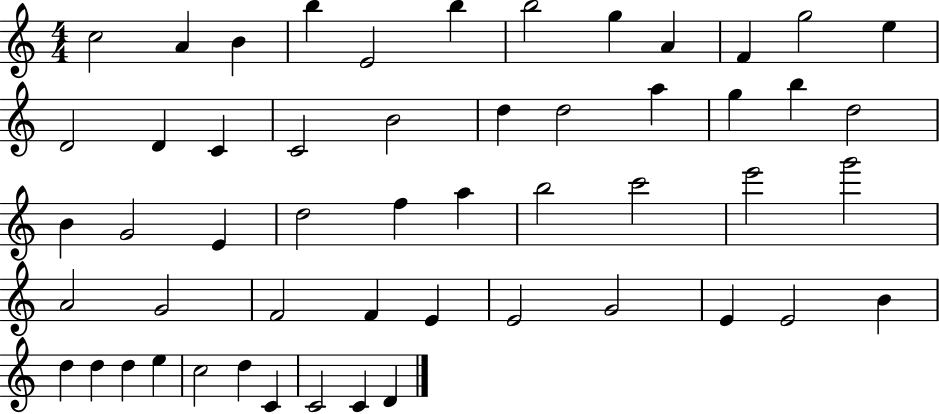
X:1
T:
M:4/4
L:1/8
K:C
c4 A2 B2 | b2 E4 b2 | b4 g2 A2 | F2 g4 e2 |
D4 D2 C2 | C4 B4 | d2 d4 a2 | g2 b2 d4 |
B2 G4 E2 | d4 f2 a2 | b4 c'4 | e'4 g'4 |
A4 G4 | F4 F2 E2 | E4 G4 | E2 E4 B2 |
d2 d2 d2 e2 | c4 d2 C2 | C4 C2 D2 |]